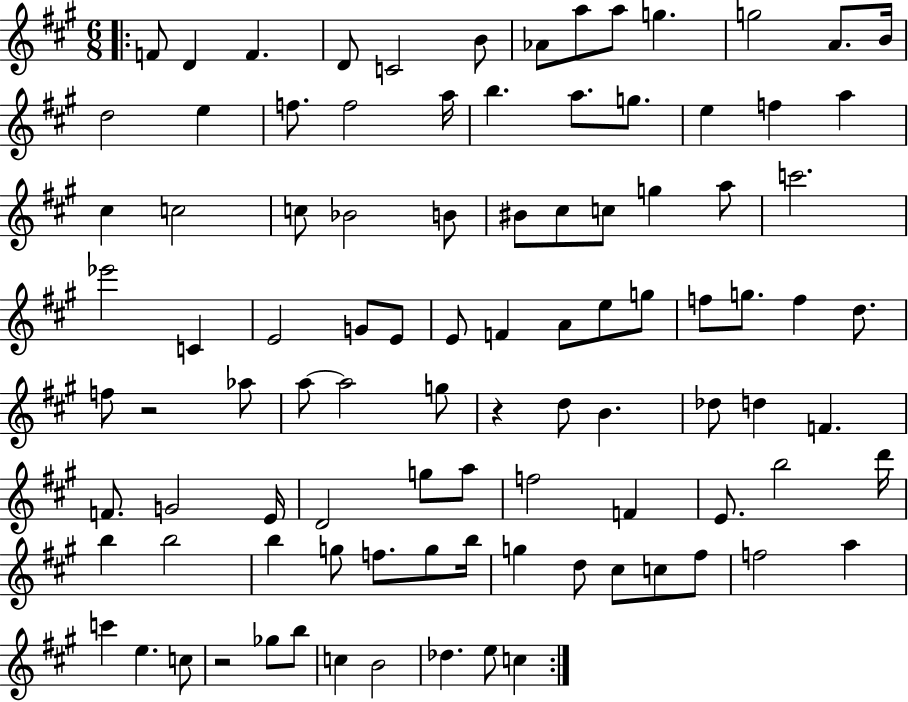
X:1
T:
M:6/8
L:1/8
K:A
|: =F D2 =F3 | D =C4 B | _A =a =a =g3 | =g4 A3/2 B/2 |
d4 e2 | =f3/2 =f4 a/2 | b3 a3/2 =g3/2 | e2 =f2 a2 |
c2 =c4 | =c _B4 =B | ^B c =c =g2 a | =c'6 |
_e'4 =C2 | E4 =G E | E =F2 A e =g | =f =g3/2 =f2 d3/2 |
=f z4 _a | a- a4 =g | z2 d B3 | _d =d2 =F3 |
=F3/2 =G4 E/2 | D4 =g a | =f4 =F2 | E3/2 b4 d'/2 |
b2 b4 | b2 =g =f3/2 =g b/2 | =g2 d c =c f | =f4 a2 |
=c'2 e3 =c | z4 _g b | =c2 B4 | _d3 e =c2 :|